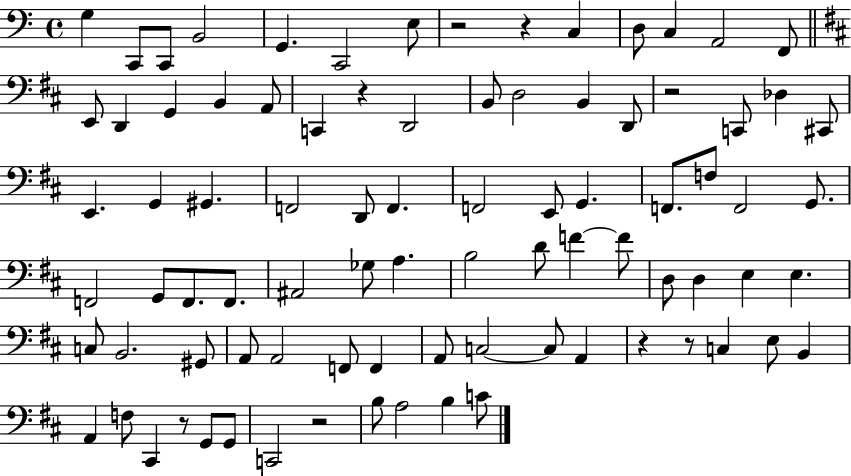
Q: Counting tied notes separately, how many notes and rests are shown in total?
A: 86